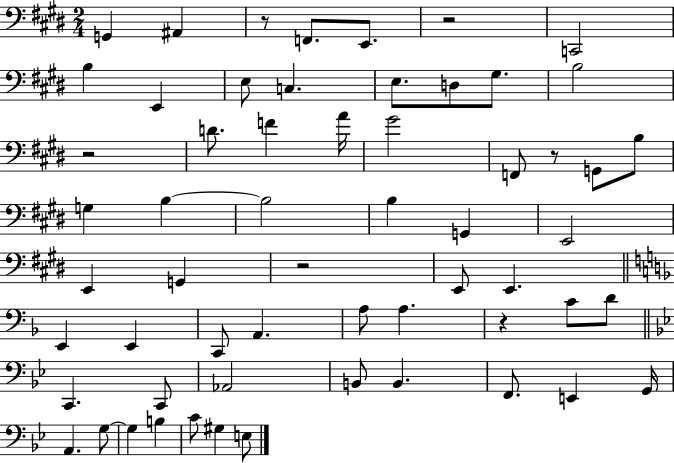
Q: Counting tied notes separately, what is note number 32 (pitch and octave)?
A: E2